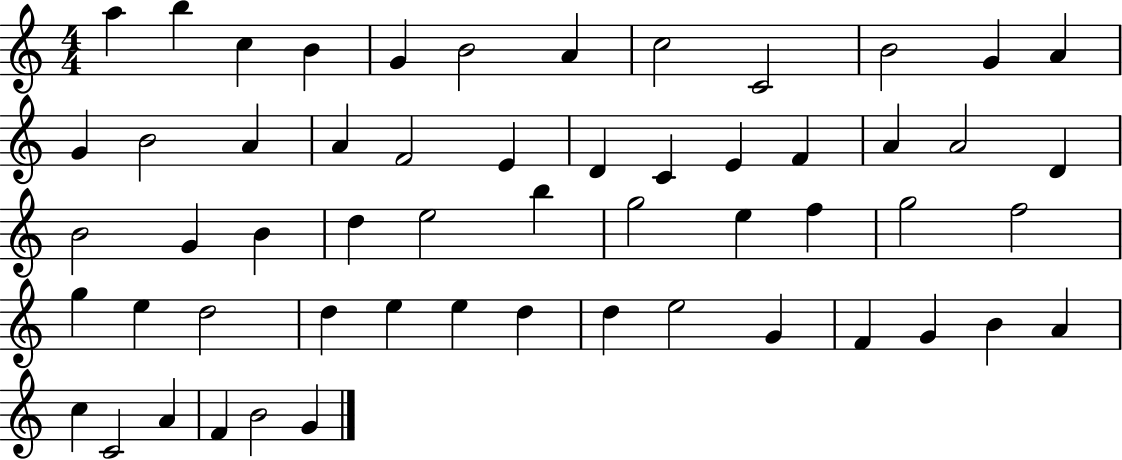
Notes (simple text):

A5/q B5/q C5/q B4/q G4/q B4/h A4/q C5/h C4/h B4/h G4/q A4/q G4/q B4/h A4/q A4/q F4/h E4/q D4/q C4/q E4/q F4/q A4/q A4/h D4/q B4/h G4/q B4/q D5/q E5/h B5/q G5/h E5/q F5/q G5/h F5/h G5/q E5/q D5/h D5/q E5/q E5/q D5/q D5/q E5/h G4/q F4/q G4/q B4/q A4/q C5/q C4/h A4/q F4/q B4/h G4/q